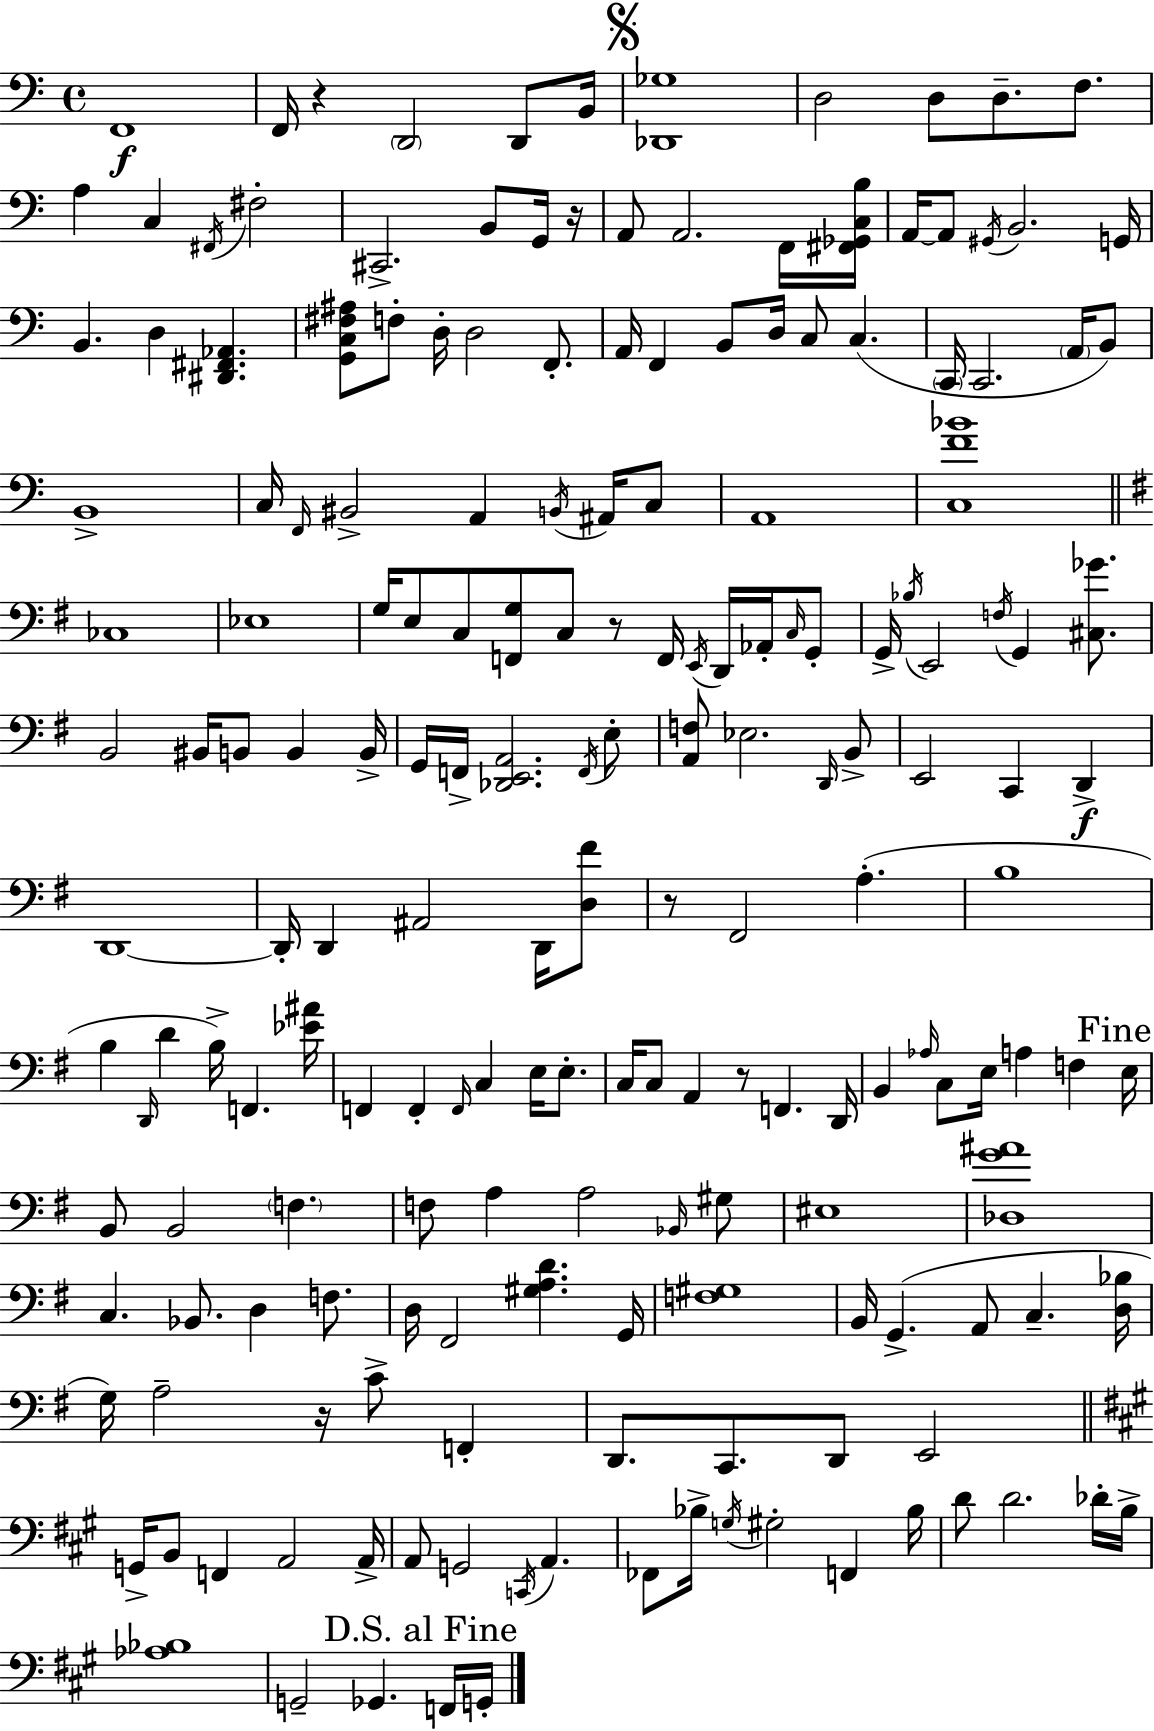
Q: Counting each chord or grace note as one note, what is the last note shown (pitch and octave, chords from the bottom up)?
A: G2